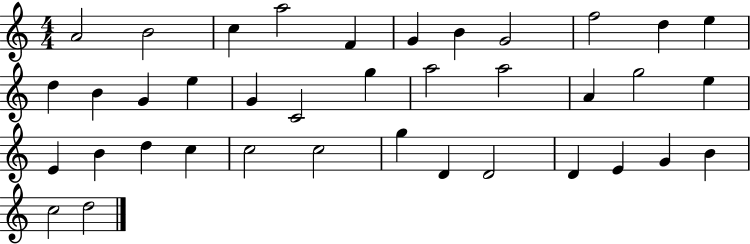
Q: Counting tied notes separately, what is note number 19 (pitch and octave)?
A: A5